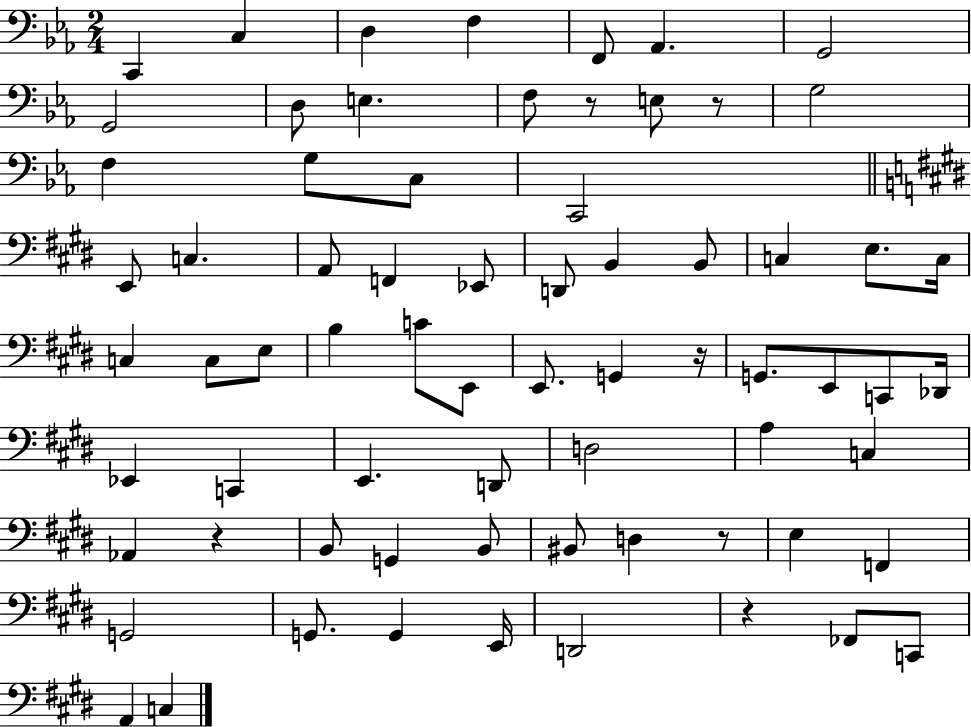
C2/q C3/q D3/q F3/q F2/e Ab2/q. G2/h G2/h D3/e E3/q. F3/e R/e E3/e R/e G3/h F3/q G3/e C3/e C2/h E2/e C3/q. A2/e F2/q Eb2/e D2/e B2/q B2/e C3/q E3/e. C3/s C3/q C3/e E3/e B3/q C4/e E2/e E2/e. G2/q R/s G2/e. E2/e C2/e Db2/s Eb2/q C2/q E2/q. D2/e D3/h A3/q C3/q Ab2/q R/q B2/e G2/q B2/e B#2/e D3/q R/e E3/q F2/q G2/h G2/e. G2/q E2/s D2/h R/q Fb2/e C2/e A2/q C3/q